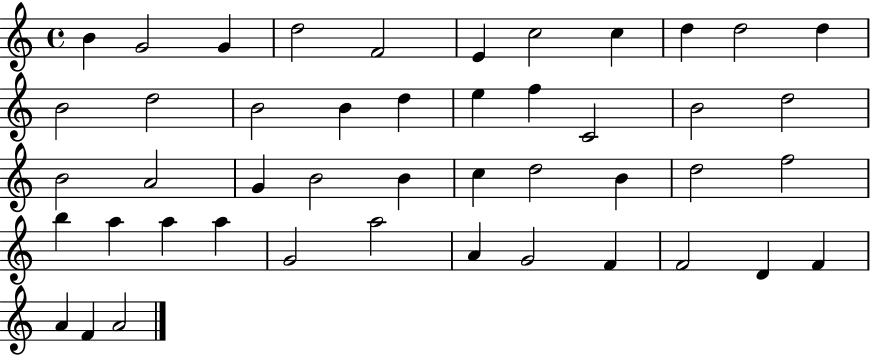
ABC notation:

X:1
T:
M:C
L:1/8
K:C
B2 G4 G2 | d4 F4 | E2 c4 c2 | d2 d4 d2 |
B4 d4 | B4 B2 d2 | e2 f2 C4 | B4 d4 |
B4 A4 | G2 B4 B2 | c2 d4 B2 | d4 f4 |
b2 a2 a2 a2 | G4 a4 | A2 G4 F2 | F4 D2 F2 |
A2 F2 A4 |]